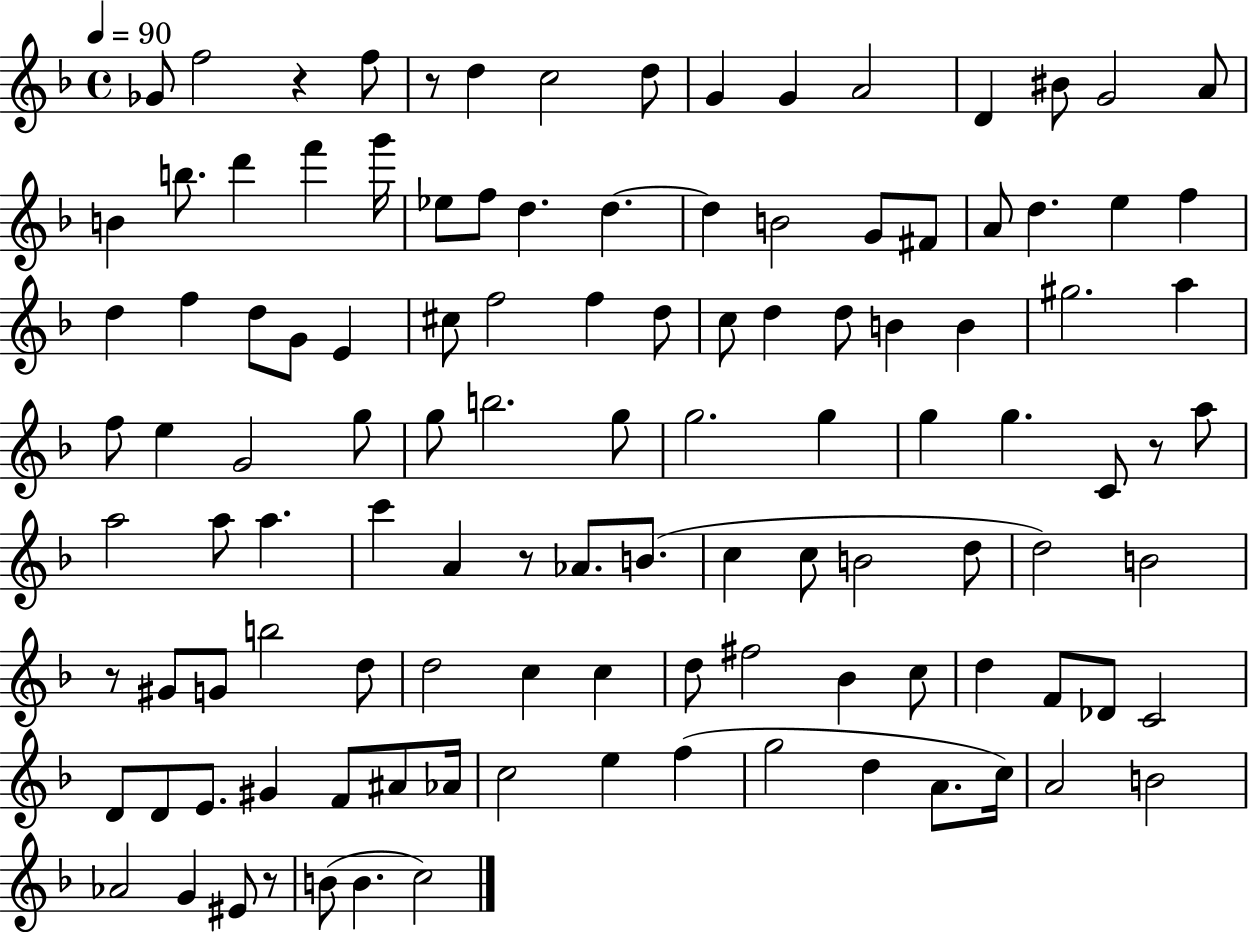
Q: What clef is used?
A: treble